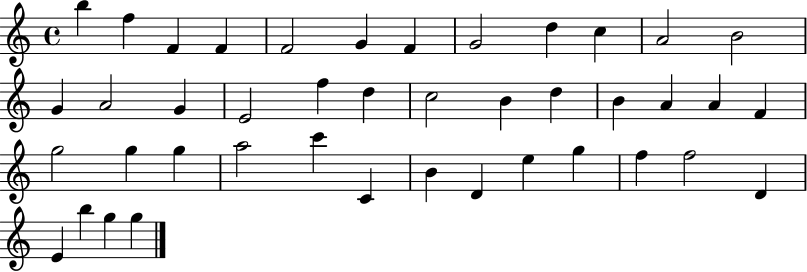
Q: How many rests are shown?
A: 0